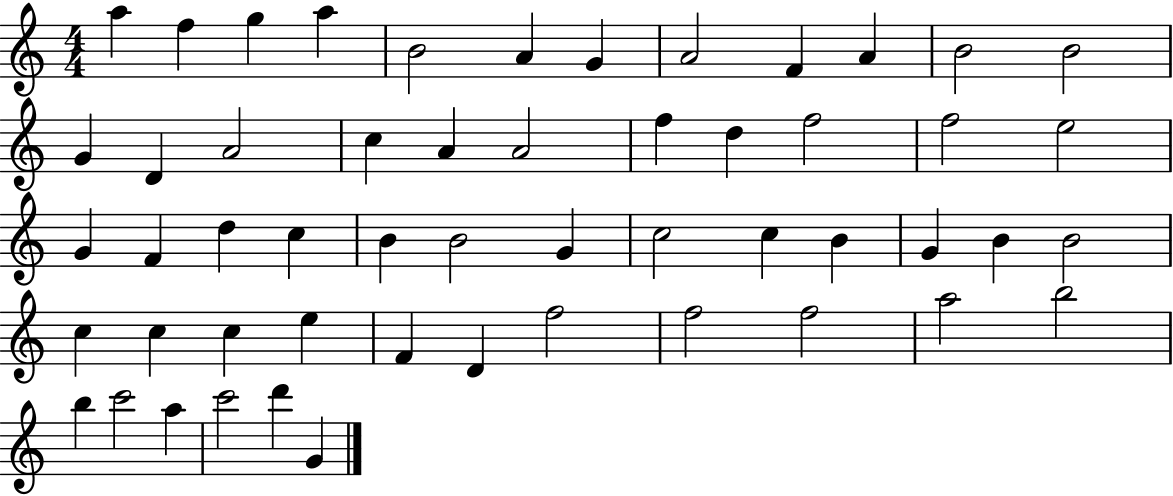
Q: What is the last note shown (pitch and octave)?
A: G4